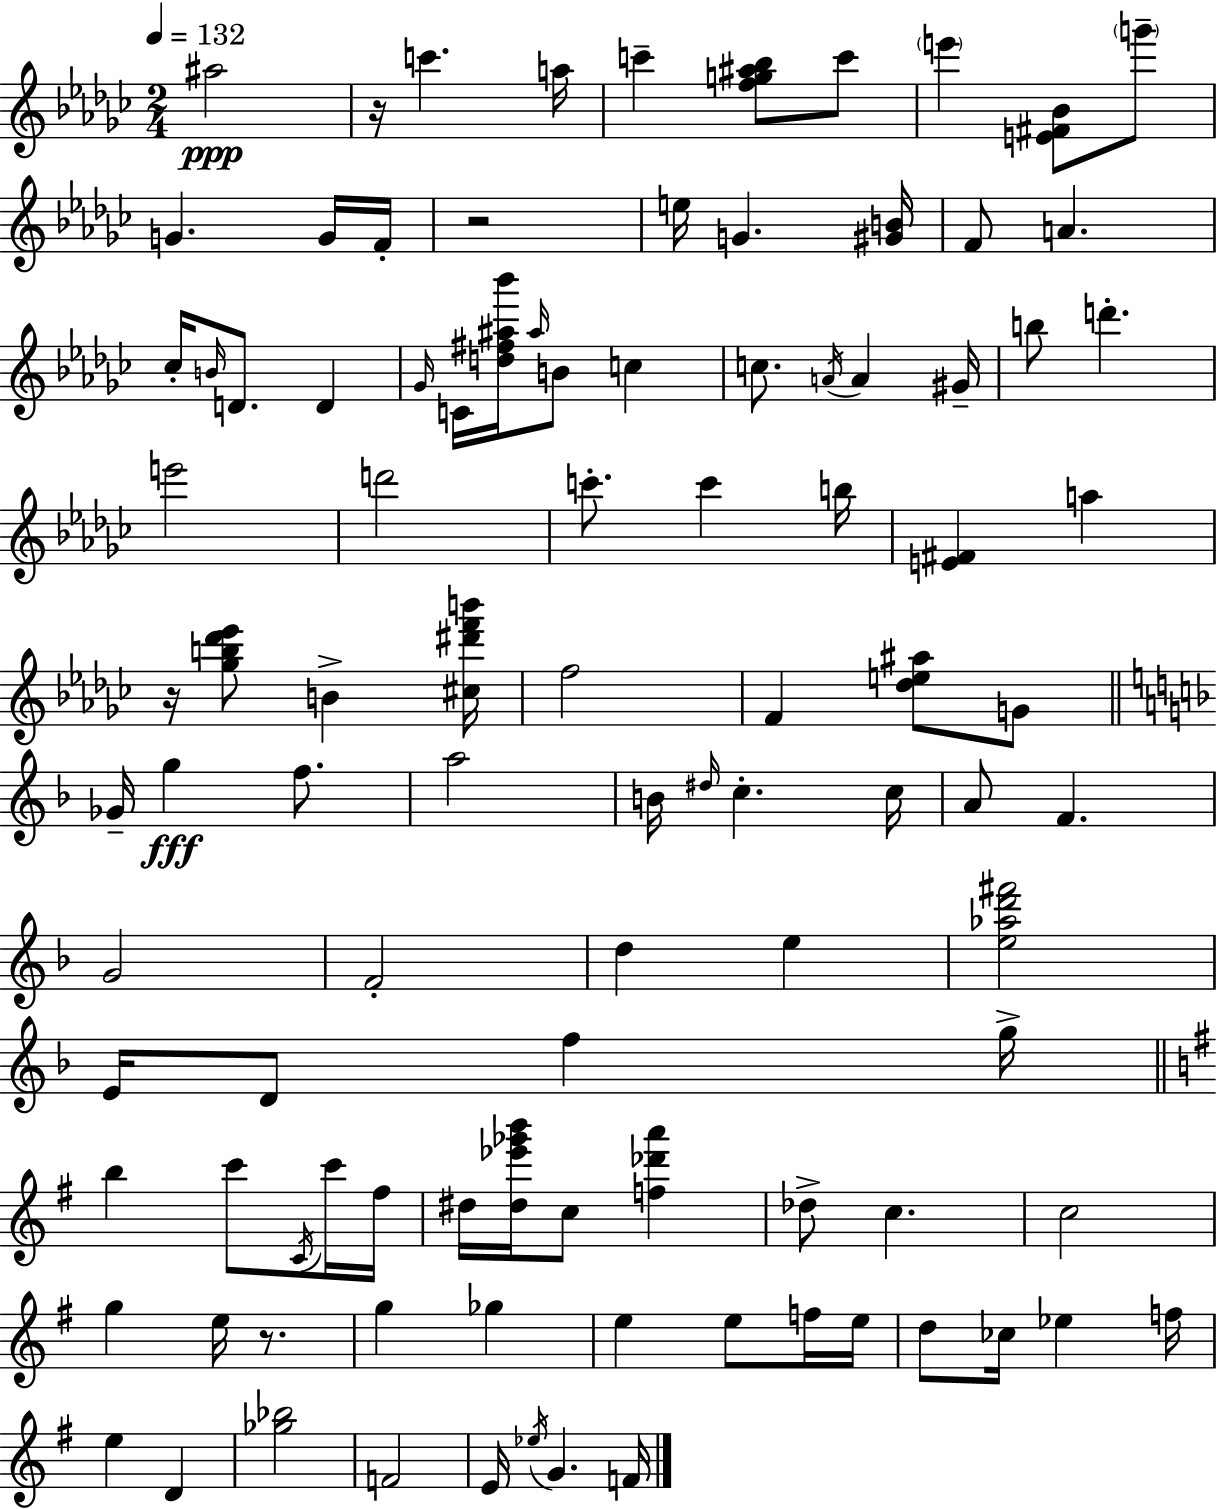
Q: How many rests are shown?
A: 4